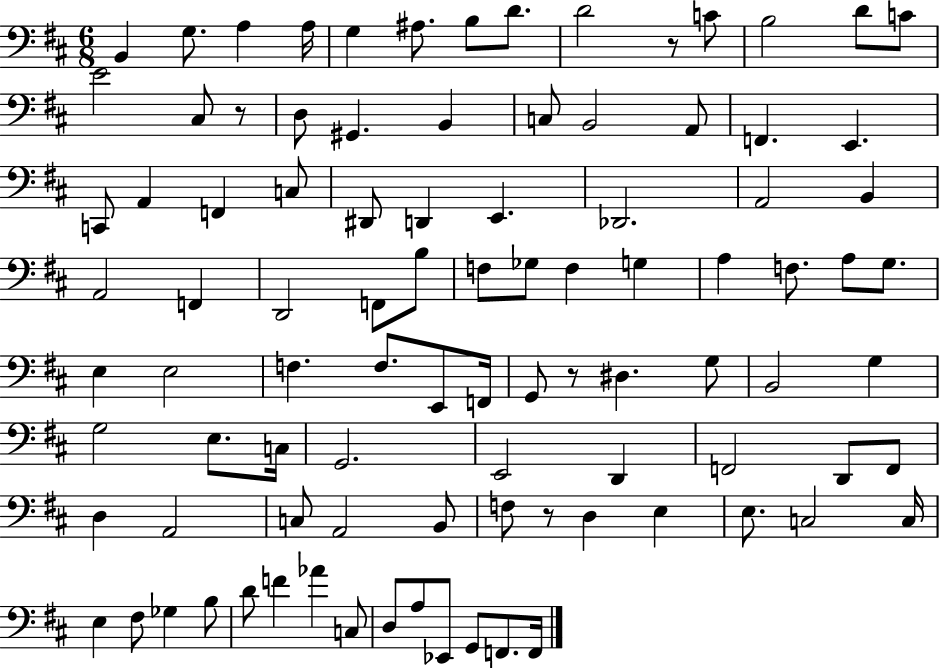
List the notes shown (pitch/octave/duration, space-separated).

B2/q G3/e. A3/q A3/s G3/q A#3/e. B3/e D4/e. D4/h R/e C4/e B3/h D4/e C4/e E4/h C#3/e R/e D3/e G#2/q. B2/q C3/e B2/h A2/e F2/q. E2/q. C2/e A2/q F2/q C3/e D#2/e D2/q E2/q. Db2/h. A2/h B2/q A2/h F2/q D2/h F2/e B3/e F3/e Gb3/e F3/q G3/q A3/q F3/e. A3/e G3/e. E3/q E3/h F3/q. F3/e. E2/e F2/s G2/e R/e D#3/q. G3/e B2/h G3/q G3/h E3/e. C3/s G2/h. E2/h D2/q F2/h D2/e F2/e D3/q A2/h C3/e A2/h B2/e F3/e R/e D3/q E3/q E3/e. C3/h C3/s E3/q F#3/e Gb3/q B3/e D4/e F4/q Ab4/q C3/e D3/e A3/e Eb2/e G2/e F2/e. F2/s